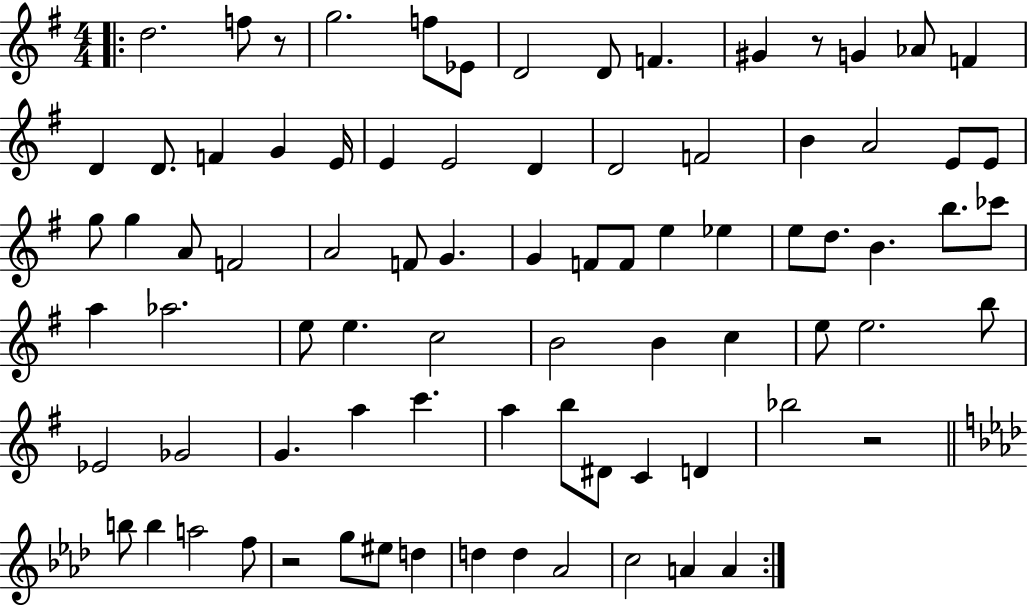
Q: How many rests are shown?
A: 4